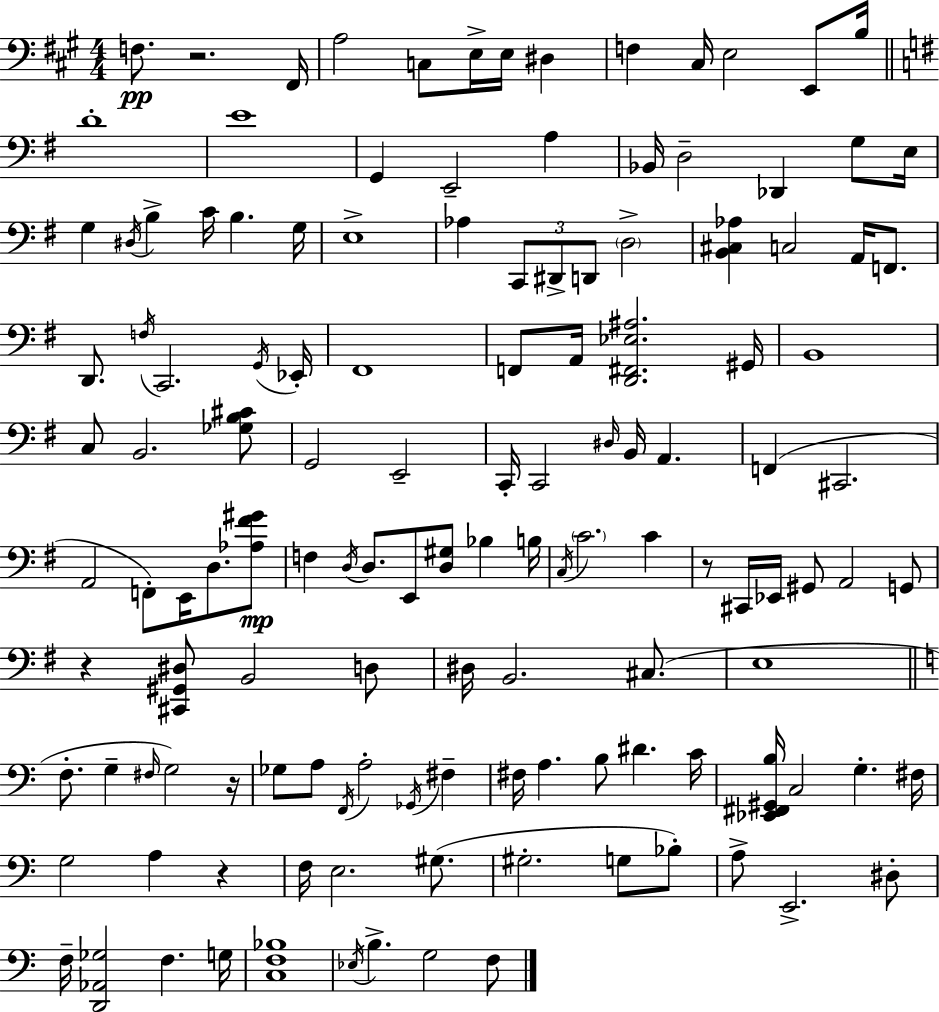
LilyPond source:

{
  \clef bass
  \numericTimeSignature
  \time 4/4
  \key a \major
  f8.\pp r2. fis,16 | a2 c8 e16-> e16 dis4 | f4 cis16 e2 e,8 b16 | \bar "||" \break \key g \major d'1-. | e'1 | g,4 e,2-- a4 | bes,16 d2-- des,4 g8 e16 | \break g4 \acciaccatura { dis16 } b4-> c'16 b4. g16 | e1-> | aes4 \tuplet 3/2 { c,8 dis,8-> d,8 } \parenthesize d2-> | <b, cis aes>4 c2 a,16 f,8. | \break d,8. \acciaccatura { f16 } c,2. \acciaccatura { g,16 } ees,16-. | fis,1 | f,8 a,16 <d, fis, ees ais>2. gis,16 | b,1 | \break c8 b,2. <ges b cis'>8 | g,2 e,2-- | c,16-. c,2 \grace { dis16 } b,16 a,4. | f,4( cis,2. | \break a,2 f,8-.) e,16 d8. <aes fis' gis'>8\mp | f4 \acciaccatura { d16 } d8. e,8 <d gis>8 bes4 b16 | \acciaccatura { c16 } \parenthesize c'2. c'4 | r8 cis,16 ees,16 gis,8 a,2 g,8 | \break r4 <cis, gis, dis>8 b,2 d8 | dis16 b,2. cis8.( | e1 | \bar "||" \break \key a \minor f8.-. g4-- \grace { fis16 }) g2 r16 | ges8 a8 \acciaccatura { f,16 } a2-. \acciaccatura { ges,16 } fis4-- | fis16 a4. b8 dis'4. c'16 | <ees, fis, gis, b>16 c2 g4.-. fis16 | \break g2 a4 r4 | f16 e2. gis8.( | gis2.-. g8 bes8-.) | a8-> e,2.-> dis8-. | \break f16-- <d, aes, ges>2 f4. g16 | <c f bes>1 | \acciaccatura { ees16 } b4.-> g2 f8 | \bar "|."
}